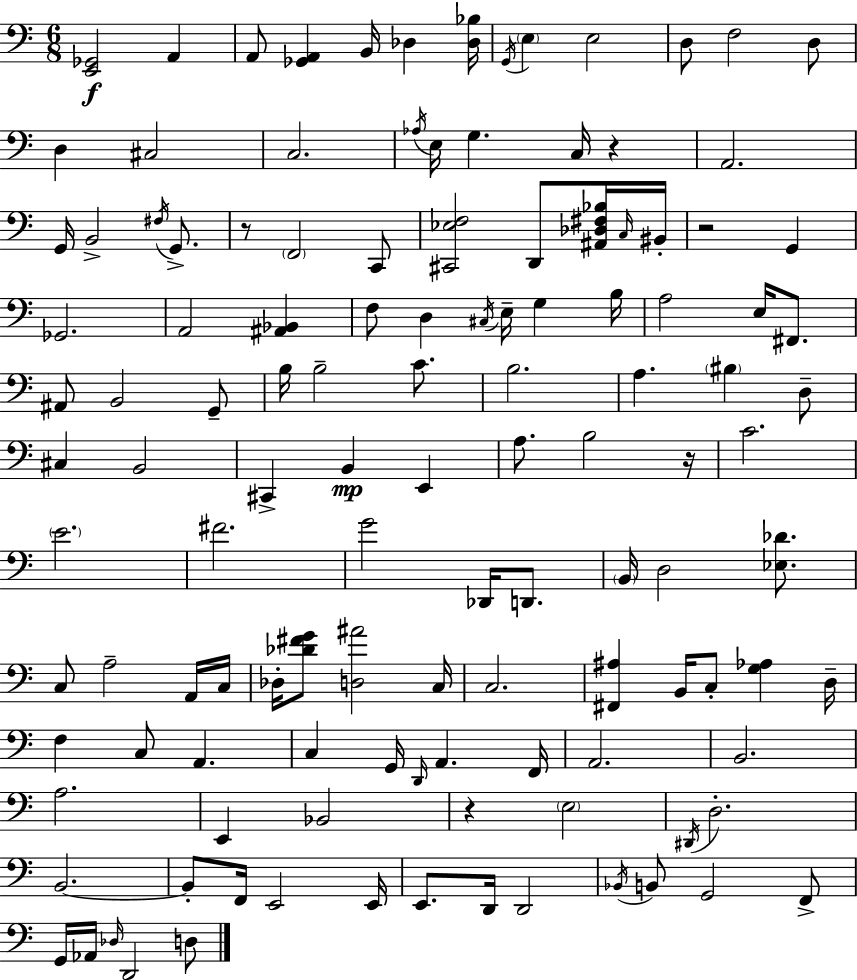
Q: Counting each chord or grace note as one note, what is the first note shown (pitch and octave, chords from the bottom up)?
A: [E2,Gb2]